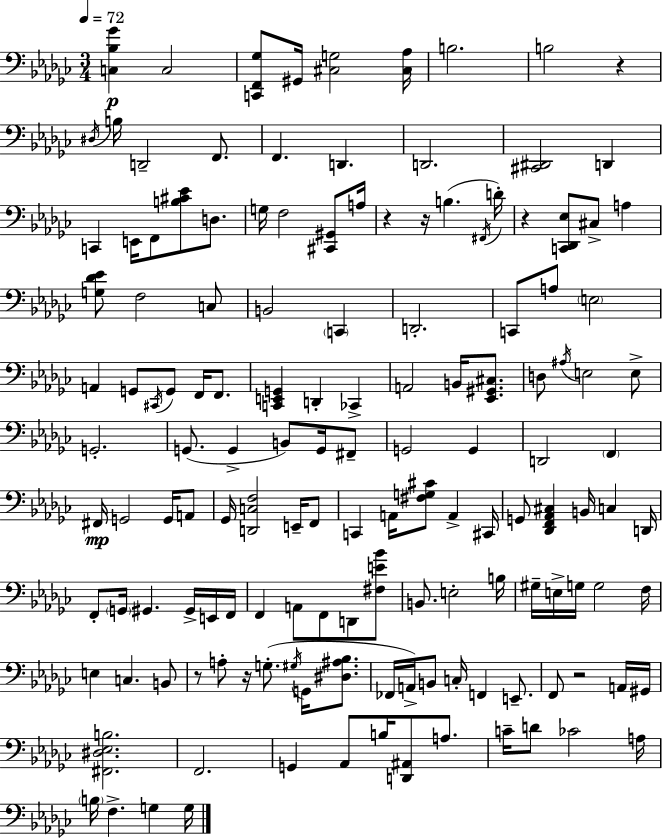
X:1
T:
M:3/4
L:1/8
Q:1/4=72
K:Ebm clef=bass
!p![=C,B,G]2 =C,4 | [=C,,F,,G,] ^G,,/2 [^C,=G,]4 [^C,A,]/2 | =B,6 | =B,4 z2 |
{/^D,/2} =B,/2 !tenuto!=D,,4 F,,3/2 | F,,3 =D,,3 | =D,,6 | [^C,,^D,,]4 =D,,2 |
=C,,2 =E,,/2 F,, [=B,^C_E] =D,3/2 | =G,/2 F,4 [^C,,^G,,] =A,/2 | z2 z/2 (=B,3 {/^F,,/2} .=D/2) | z2 [=C,,D,,E,] !accent!^C, =A,2 |
[=G,DE] F,4 =C, | =B,,4 =C,,2 | .=D,,6 | =C,, =A, =E,4 |
=A,,2 =G,, {/^C,,/2} =G,, F,,/2 F,,3/2 | [=C,,=E,,=G,,]2 .=D,,2 !accent!_C,,2 | =A,,4 =B,,/2 [E,,^G,,^C,]3/2 | =D, {/^A,/2} =E,4 !accent!=E, |
.=G,,6 | (=G,,3/2 !accent!=G,,2 =B,,) =G,,/2 !tenuto!^F,, | =G,,4 =G,,2 | =D,,4 F,,2 |
!mp!^F,,/2 =G,,4 =G,,/2 =A,, | G,,/2 [=D,,=C,F,]4 !tenuto!=E,,/2 F,, | =C,,2 =A,,/2 [^F,=G,^C] !accent!=A,,2 ^C,,/2 | =G,, [D,,F,,A,,^C,]2 =B,,/2 =C,2 =D,,/2 |
.F,, =G,,/2 ^G,,3 !accent!^G,,/2 =E,,/2 F,,/2 | F,,2 =A,, F,, =D,, [^F,=EB] | =B,,3/2 .=E,4 =B,/2 | !tenuto!^G,/2 !accent!=E,/2 =G,/2 =G,4 F,/2 |
=E,2 =C,3 =B,, | z .=A, z/2 (.=G,3/2 {/^G,/2} =G,,/2 [^D,^A,B,]3/2 | _F,,/2 !accent!=A,,/2) =B,, .=C,/2 =F,,2 !tenuto!=E,,3/2 | F,, z4 =A,,/2 ^G,,/2 |
[^F,,^D,E,=B,]6 | F,,6 | =G,,2 A,, =B,/2 [=D,,^A,,] =A,3/2 | !tenuto!=C/2 =D _C4 =A,/2 |
=B,/2 !accent!F,3 =G,2 =G,/2 |]